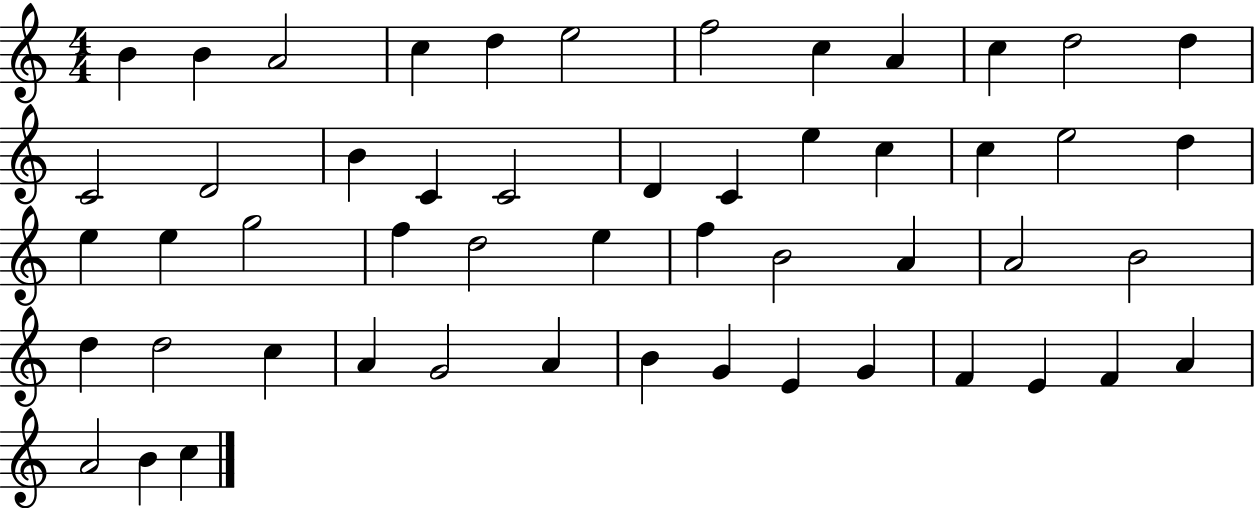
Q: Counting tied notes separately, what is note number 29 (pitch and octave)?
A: D5